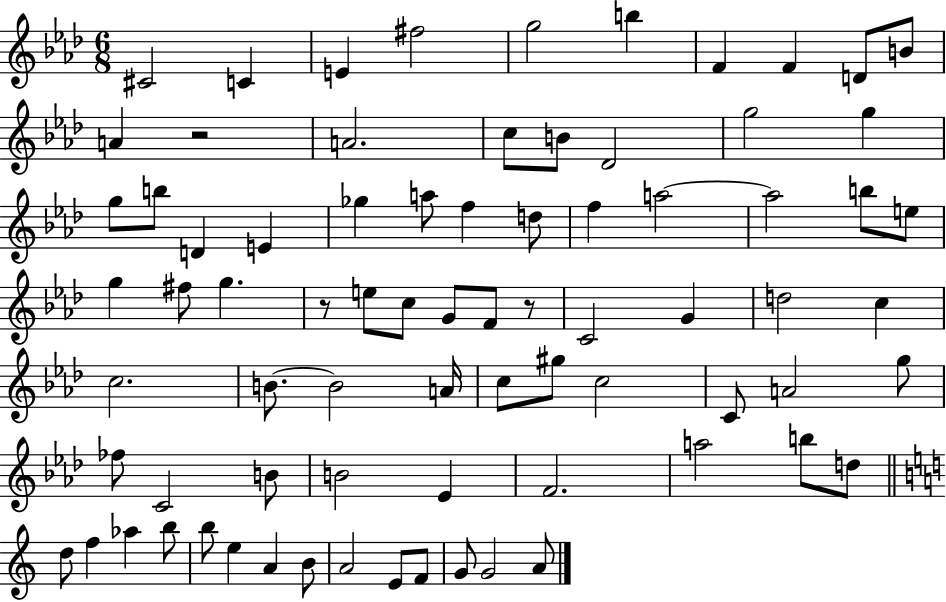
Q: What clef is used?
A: treble